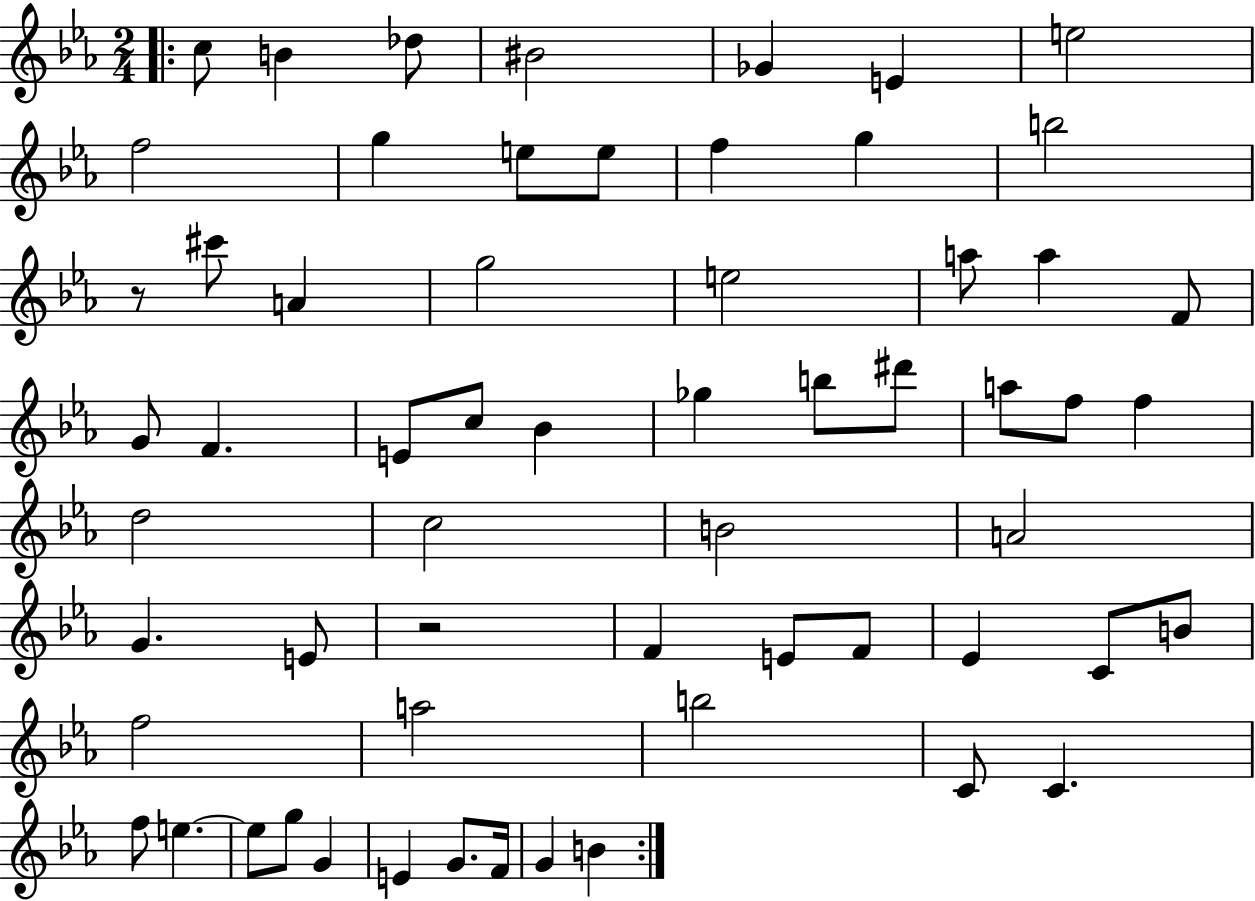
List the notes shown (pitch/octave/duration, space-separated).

C5/e B4/q Db5/e B#4/h Gb4/q E4/q E5/h F5/h G5/q E5/e E5/e F5/q G5/q B5/h R/e C#6/e A4/q G5/h E5/h A5/e A5/q F4/e G4/e F4/q. E4/e C5/e Bb4/q Gb5/q B5/e D#6/e A5/e F5/e F5/q D5/h C5/h B4/h A4/h G4/q. E4/e R/h F4/q E4/e F4/e Eb4/q C4/e B4/e F5/h A5/h B5/h C4/e C4/q. F5/e E5/q. E5/e G5/e G4/q E4/q G4/e. F4/s G4/q B4/q